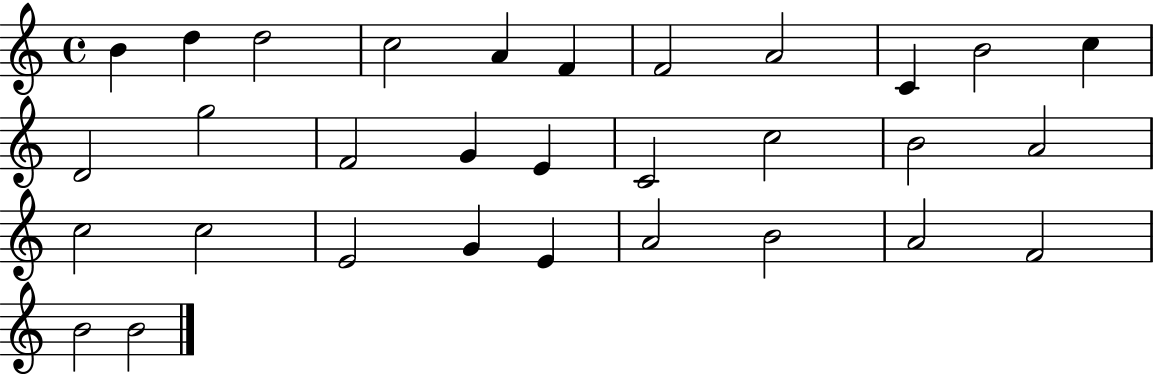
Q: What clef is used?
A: treble